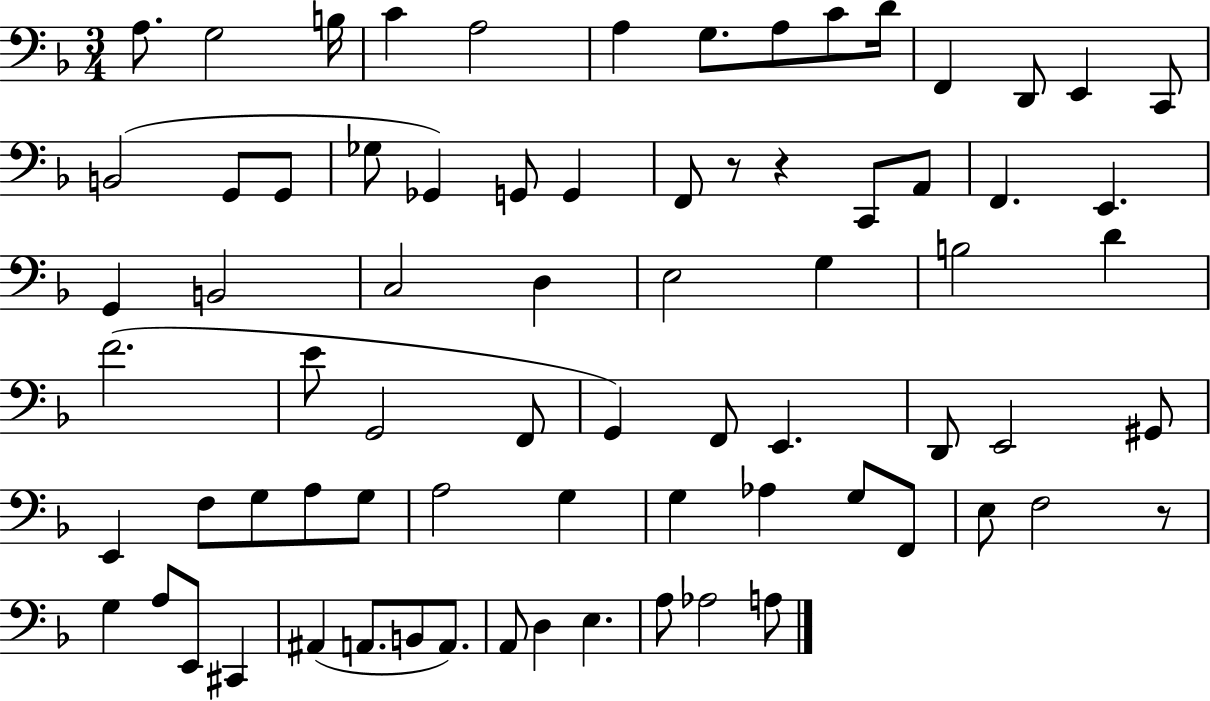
X:1
T:
M:3/4
L:1/8
K:F clef=bass
A,3/2 G,4 =B,/2 | C2 A,4 | A,2 G,3/2 A, C D/2 | F,,2 D,, E,,2 C,, |
(=B,,4 G,, G,, | _G, _G,,2) =G,, =G,,2 | F,, z z2 C,, A,, | F,,3 E,,3 |
G,,2 =B,,4 | C,4 D,2 | E,4 G,2 | =B,4 D2 |
(F6 | E G,,4 F,, | G,,2) F,, E,,3 | D,, E,,4 ^G,, |
E,,2 F, G, A, G, | A,4 G,2 | G,2 _A,2 G, F,, | E, F,4 z |
G,2 A, E,, ^C,,2 | (^A,,2 =A,,3/2 =B,, =A,,3/2) | A,, D,2 E,3 | A, _A,4 =A, |]